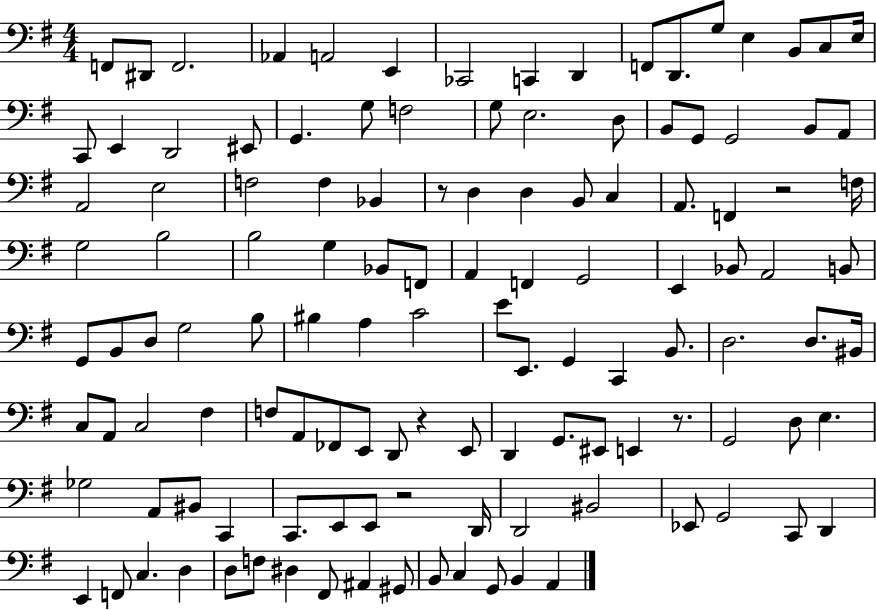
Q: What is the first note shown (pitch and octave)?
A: F2